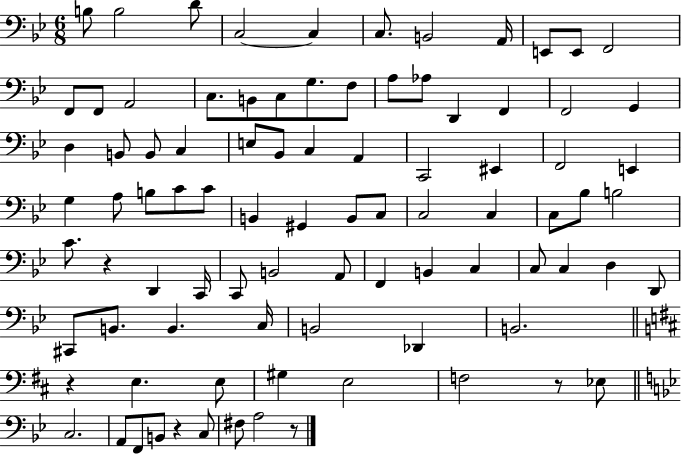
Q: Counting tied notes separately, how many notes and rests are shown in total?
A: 89